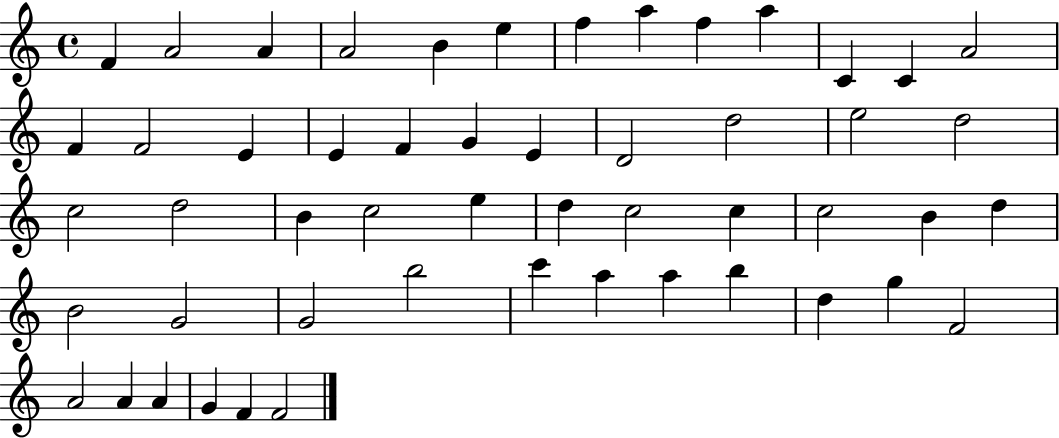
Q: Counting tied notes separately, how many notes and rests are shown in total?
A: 52